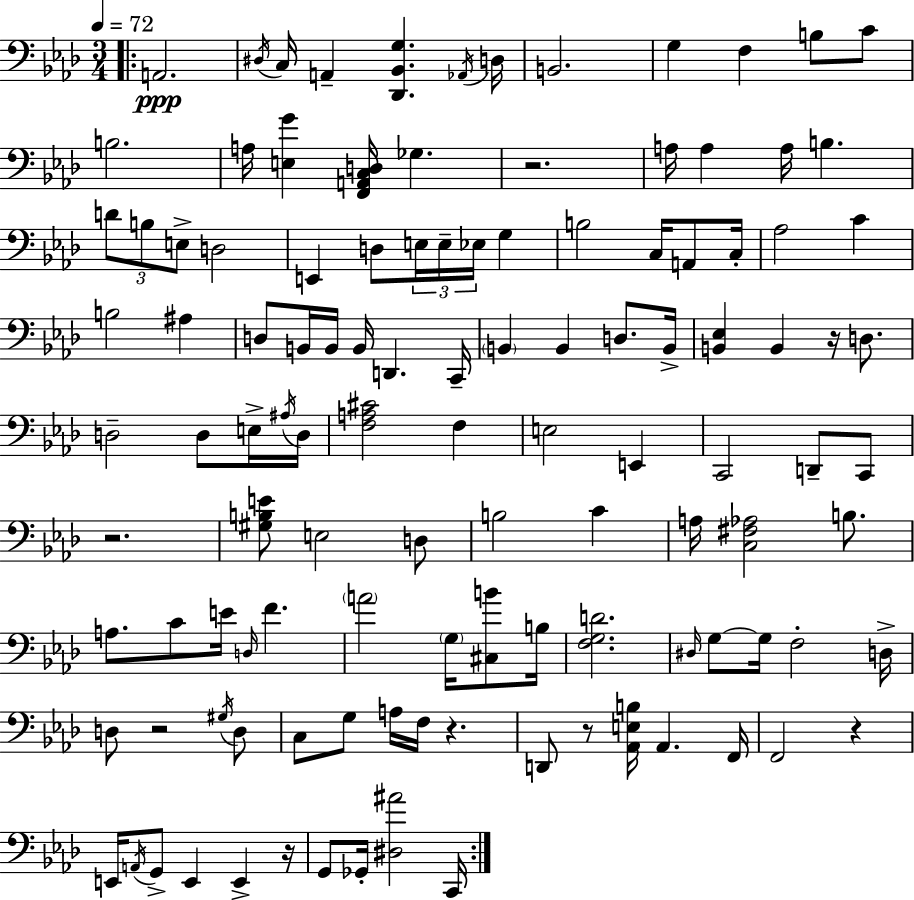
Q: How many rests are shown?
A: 8